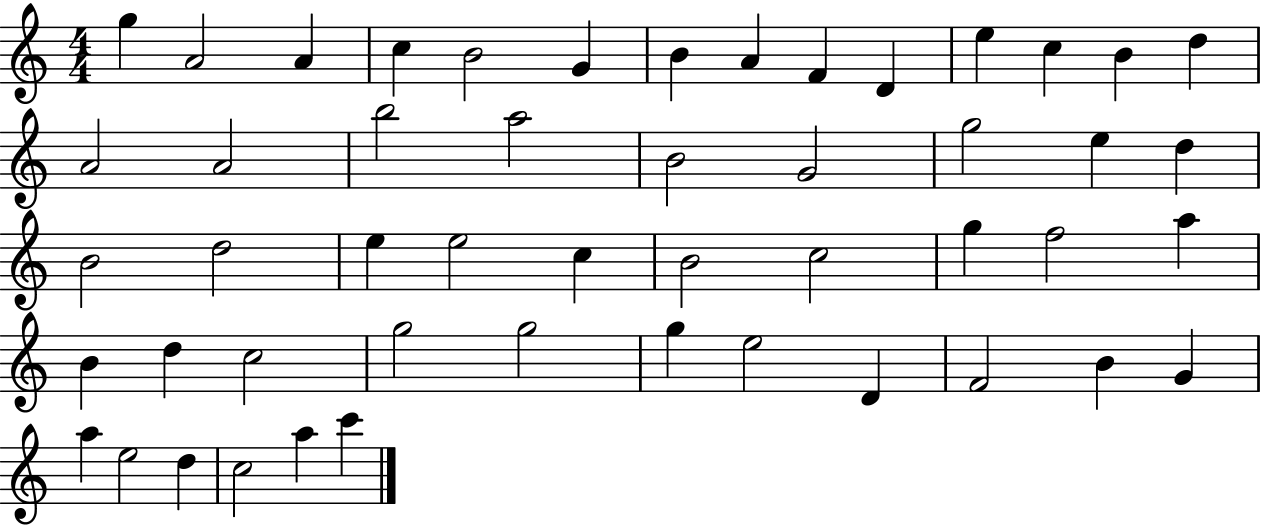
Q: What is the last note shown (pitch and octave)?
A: C6